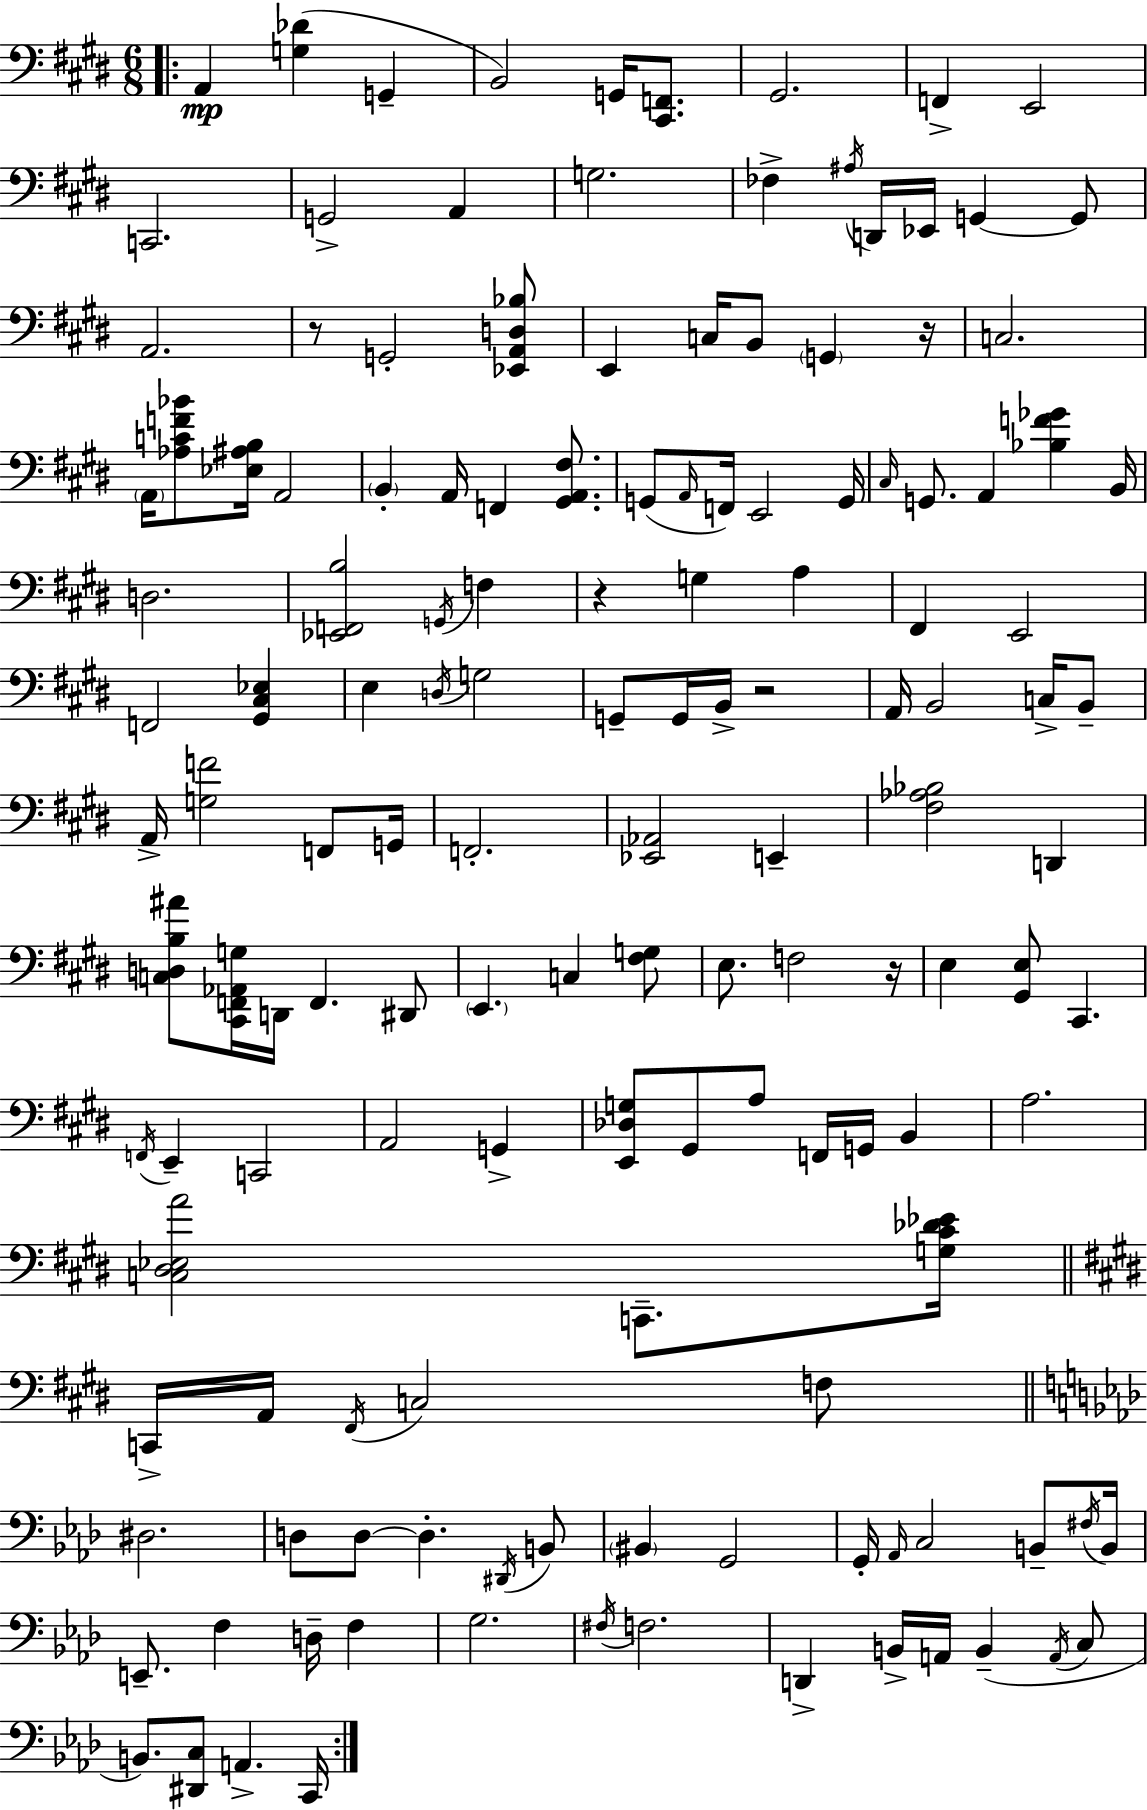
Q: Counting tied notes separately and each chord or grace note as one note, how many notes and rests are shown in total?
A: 143